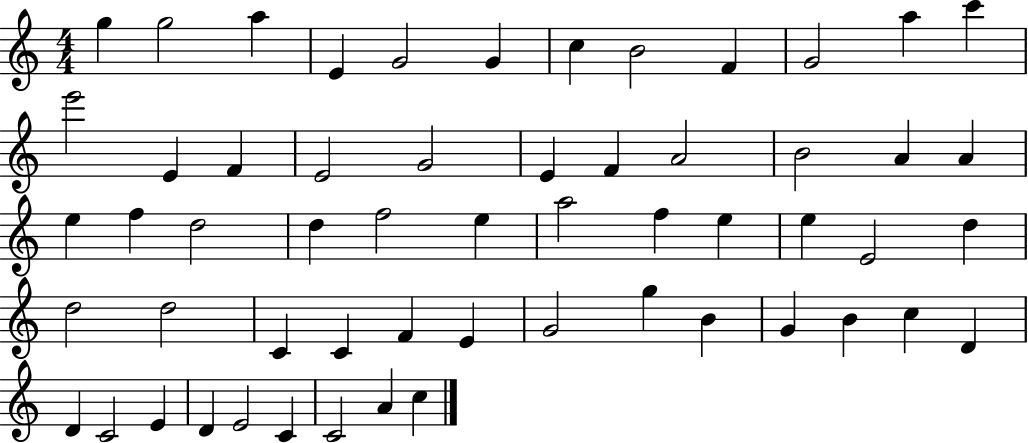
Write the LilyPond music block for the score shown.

{
  \clef treble
  \numericTimeSignature
  \time 4/4
  \key c \major
  g''4 g''2 a''4 | e'4 g'2 g'4 | c''4 b'2 f'4 | g'2 a''4 c'''4 | \break e'''2 e'4 f'4 | e'2 g'2 | e'4 f'4 a'2 | b'2 a'4 a'4 | \break e''4 f''4 d''2 | d''4 f''2 e''4 | a''2 f''4 e''4 | e''4 e'2 d''4 | \break d''2 d''2 | c'4 c'4 f'4 e'4 | g'2 g''4 b'4 | g'4 b'4 c''4 d'4 | \break d'4 c'2 e'4 | d'4 e'2 c'4 | c'2 a'4 c''4 | \bar "|."
}